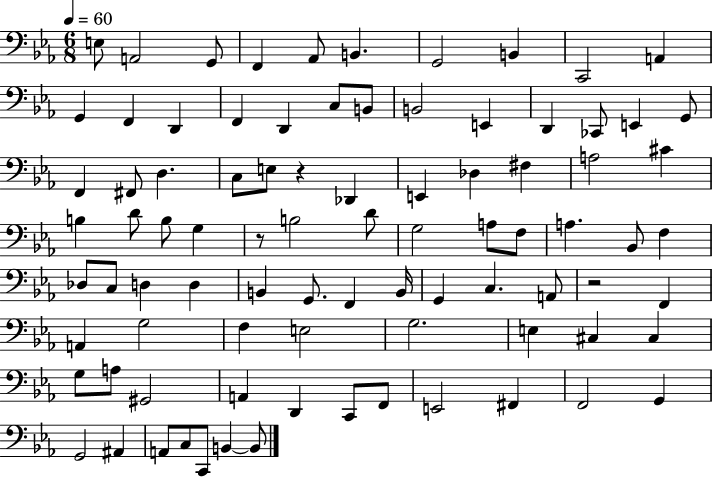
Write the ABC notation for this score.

X:1
T:
M:6/8
L:1/8
Q:1/4=60
K:Eb clef=bass
=E, =A,,4 G,, | F,,2 A,, =B,,3 | G,,4 =B,,2 | C,,4 =A,,2 |
G,,2 F,,2 D,,2 | F,,2 D,,2 C, =B,, | =B,,4 =E,,2 | D,,2 _C,, =E,,2 G,, |
F,,2 ^F,, D,3 | C, =E, z2 _D,,2 | =E,,2 _D,2 ^F,2 | =A,4 ^C2 |
=B,2 D =B, G,2 | z =B,4 D | G,4 =A, F, | =A,3 B,, F,2 |
_D, C, =D,2 =D,2 | =B,,2 G,,3/2 F,,2 =B,,/2 | G,,2 C,3 =A,, | z4 F,,2 |
=A,,2 G,4 | F,2 =E,4 | G,6 | =E,2 ^C,2 ^C,2 |
G, =A, ^G,,4 | =A,,2 D,,2 C,, F,, | =E,,4 ^F,,2 | F,,4 G,,2 |
G,,4 ^A,,2 | =A,, C, C,, =B,,2- =B,, |]